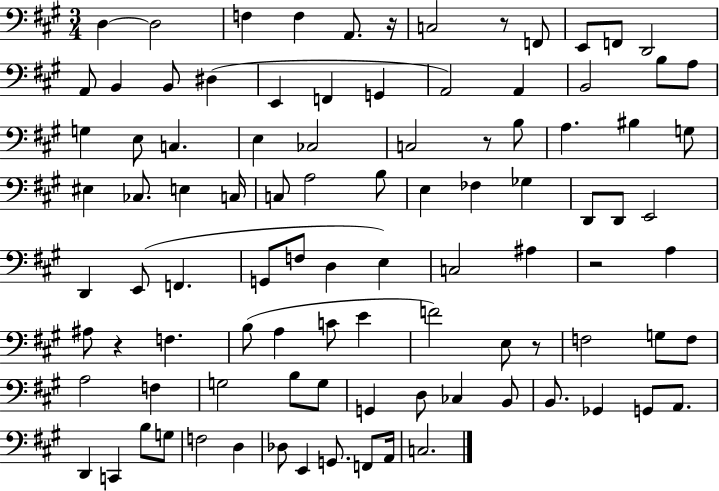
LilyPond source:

{
  \clef bass
  \numericTimeSignature
  \time 3/4
  \key a \major
  d4~ d2 | f4 f4 a,8. r16 | c2 r8 f,8 | e,8 f,8 d,2 | \break a,8 b,4 b,8 dis4( | e,4 f,4 g,4 | a,2) a,4 | b,2 b8 a8 | \break g4 e8 c4. | e4 ces2 | c2 r8 b8 | a4. bis4 g8 | \break eis4 ces8. e4 c16 | c8 a2 b8 | e4 fes4 ges4 | d,8 d,8 e,2 | \break d,4 e,8( f,4. | g,8 f8 d4 e4) | c2 ais4 | r2 a4 | \break ais8 r4 f4. | b8( a4 c'8 e'4 | f'2) e8 r8 | f2 g8 f8 | \break a2 f4 | g2 b8 g8 | g,4 d8 ces4 b,8 | b,8. ges,4 g,8 a,8. | \break d,4 c,4 b8 g8 | f2 d4 | des8 e,4 g,8. f,8 a,16 | c2. | \break \bar "|."
}